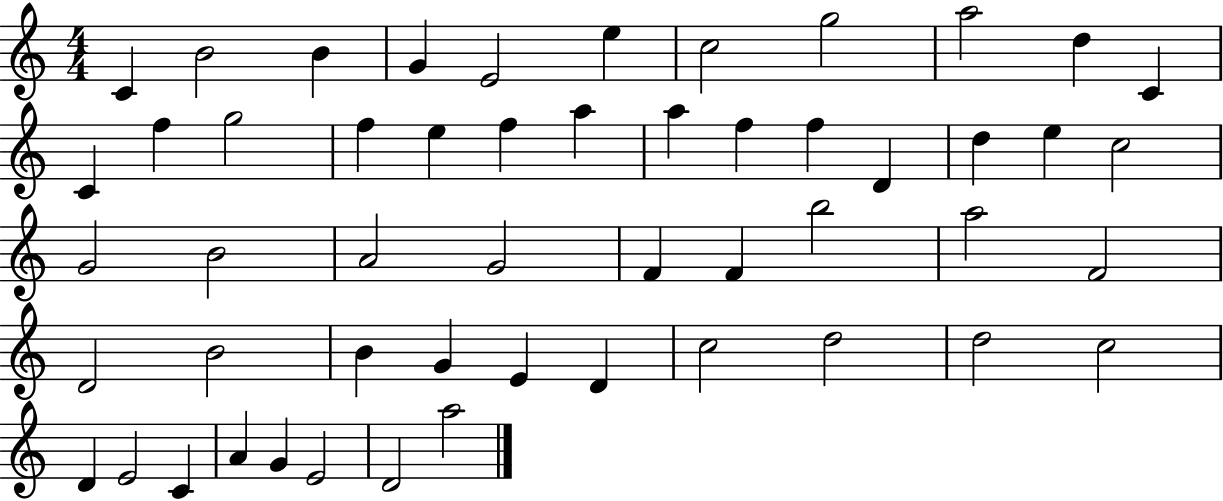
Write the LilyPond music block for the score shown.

{
  \clef treble
  \numericTimeSignature
  \time 4/4
  \key c \major
  c'4 b'2 b'4 | g'4 e'2 e''4 | c''2 g''2 | a''2 d''4 c'4 | \break c'4 f''4 g''2 | f''4 e''4 f''4 a''4 | a''4 f''4 f''4 d'4 | d''4 e''4 c''2 | \break g'2 b'2 | a'2 g'2 | f'4 f'4 b''2 | a''2 f'2 | \break d'2 b'2 | b'4 g'4 e'4 d'4 | c''2 d''2 | d''2 c''2 | \break d'4 e'2 c'4 | a'4 g'4 e'2 | d'2 a''2 | \bar "|."
}